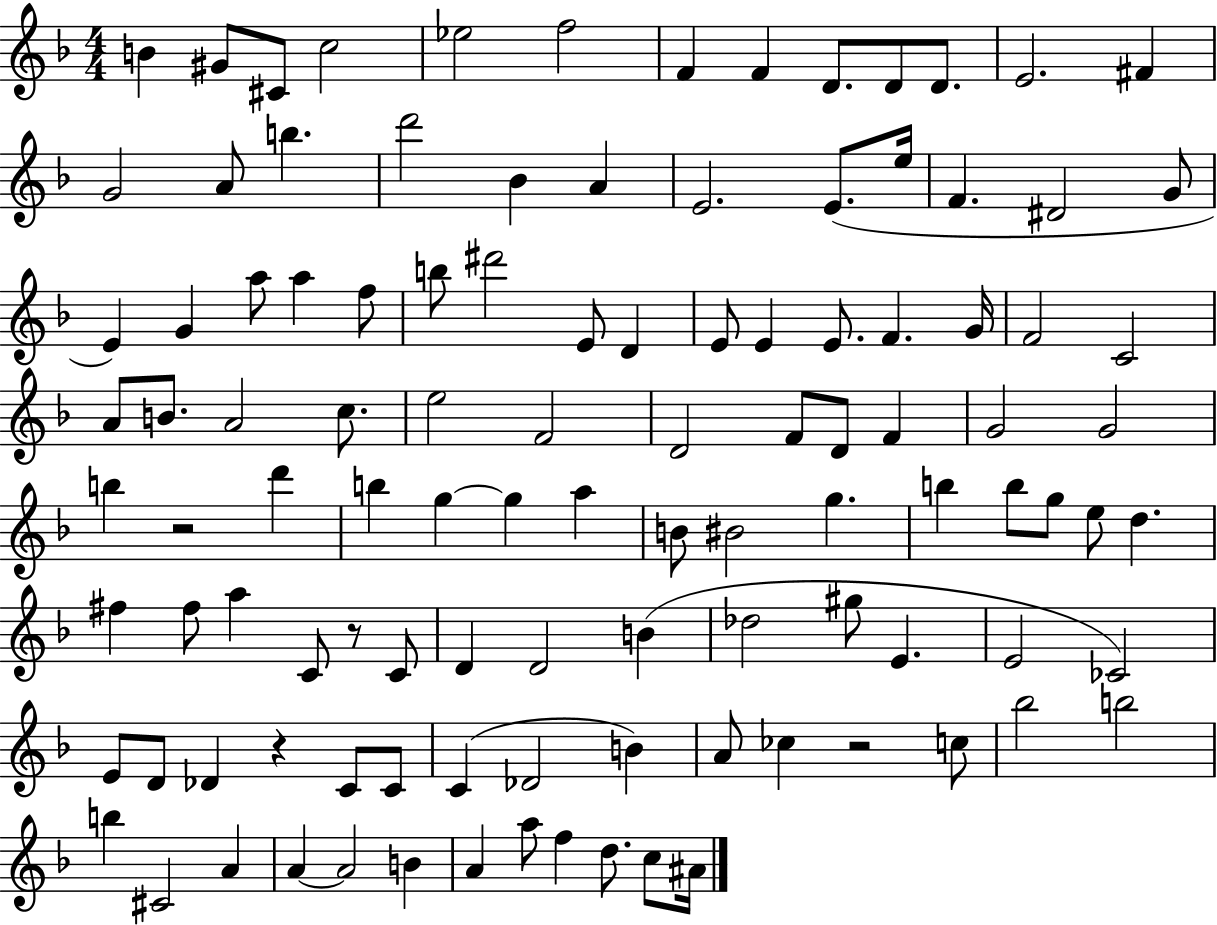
B4/q G#4/e C#4/e C5/h Eb5/h F5/h F4/q F4/q D4/e. D4/e D4/e. E4/h. F#4/q G4/h A4/e B5/q. D6/h Bb4/q A4/q E4/h. E4/e. E5/s F4/q. D#4/h G4/e E4/q G4/q A5/e A5/q F5/e B5/e D#6/h E4/e D4/q E4/e E4/q E4/e. F4/q. G4/s F4/h C4/h A4/e B4/e. A4/h C5/e. E5/h F4/h D4/h F4/e D4/e F4/q G4/h G4/h B5/q R/h D6/q B5/q G5/q G5/q A5/q B4/e B#4/h G5/q. B5/q B5/e G5/e E5/e D5/q. F#5/q F#5/e A5/q C4/e R/e C4/e D4/q D4/h B4/q Db5/h G#5/e E4/q. E4/h Cb4/h E4/e D4/e Db4/q R/q C4/e C4/e C4/q Db4/h B4/q A4/e Cb5/q R/h C5/e Bb5/h B5/h B5/q C#4/h A4/q A4/q A4/h B4/q A4/q A5/e F5/q D5/e. C5/e A#4/s